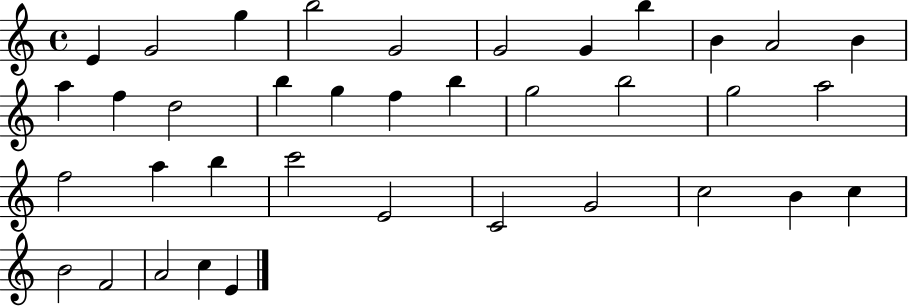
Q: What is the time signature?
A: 4/4